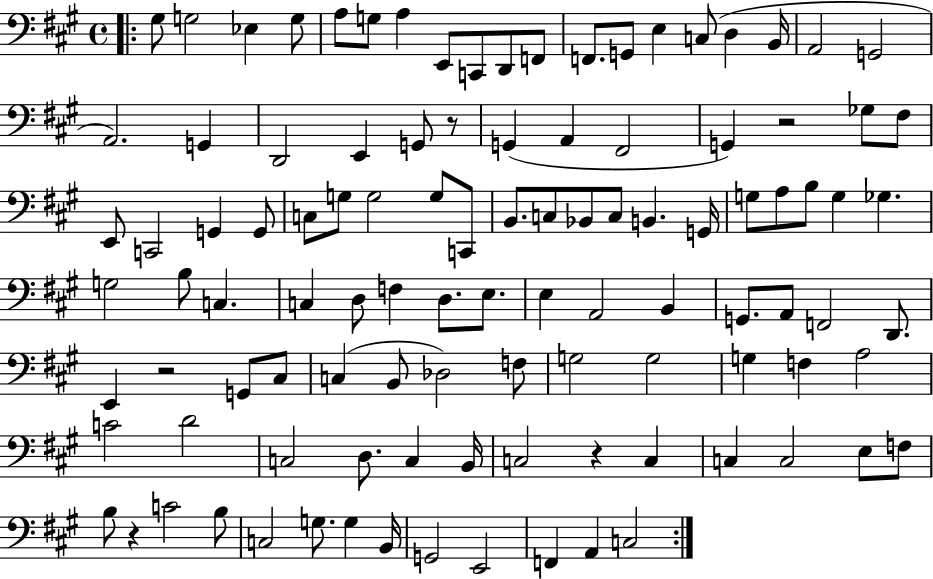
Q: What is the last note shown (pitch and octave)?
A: C3